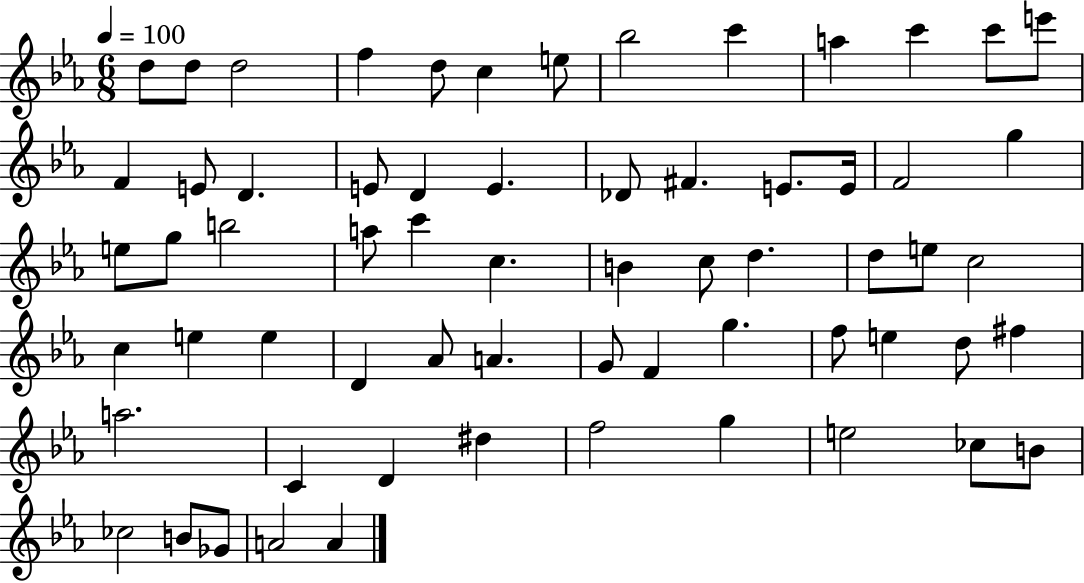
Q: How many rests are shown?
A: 0